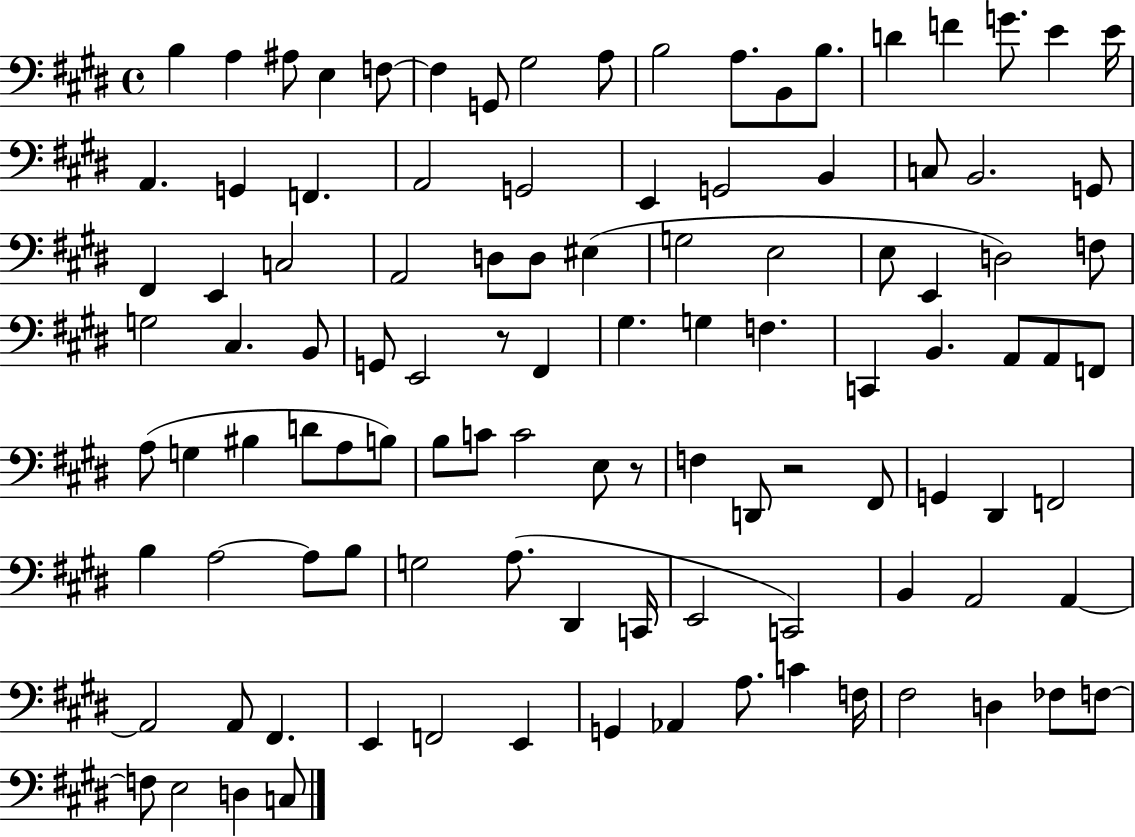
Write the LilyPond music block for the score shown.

{
  \clef bass
  \time 4/4
  \defaultTimeSignature
  \key e \major
  b4 a4 ais8 e4 f8~ | f4 g,8 gis2 a8 | b2 a8. b,8 b8. | d'4 f'4 g'8. e'4 e'16 | \break a,4. g,4 f,4. | a,2 g,2 | e,4 g,2 b,4 | c8 b,2. g,8 | \break fis,4 e,4 c2 | a,2 d8 d8 eis4( | g2 e2 | e8 e,4 d2) f8 | \break g2 cis4. b,8 | g,8 e,2 r8 fis,4 | gis4. g4 f4. | c,4 b,4. a,8 a,8 f,8 | \break a8( g4 bis4 d'8 a8 b8) | b8 c'8 c'2 e8 r8 | f4 d,8 r2 fis,8 | g,4 dis,4 f,2 | \break b4 a2~ a8 b8 | g2 a8.( dis,4 c,16 | e,2 c,2) | b,4 a,2 a,4~ | \break a,2 a,8 fis,4. | e,4 f,2 e,4 | g,4 aes,4 a8. c'4 f16 | fis2 d4 fes8 f8~ | \break f8 e2 d4 c8 | \bar "|."
}